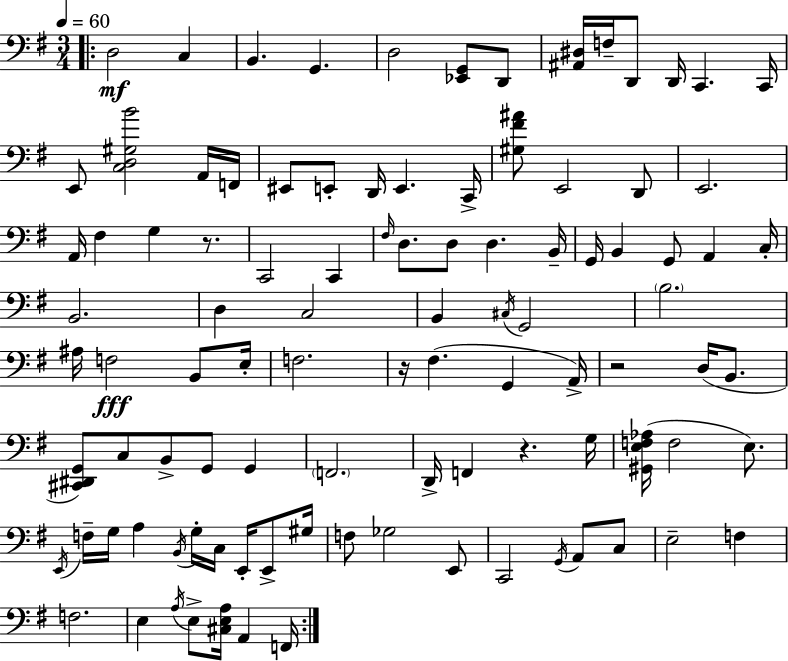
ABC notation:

X:1
T:
M:3/4
L:1/8
Q:1/4=60
K:Em clef=bass
|: !mf!D,4 C,2 | B,,3 G,,3 | D,4 [_E,,G,,] D,, | [^A,,^D,]/2 !tenuto!=F,/2 =D,, =D,,/2 C,,3 C,,/2 |
E,, [C,D,^G,B]4 A,,/2 =F,,/2 | ^E,, .=E,, D,,/2 =E,,3 !accent!C,,/2 | [^G,F^A] E,,4 D,, | E,,6 |
A,,/2 F,2 G,2 z3/2 | C,,4 C,,2 | {F,/2} D,3/2 D, D,3 !tenuto!B,,/2 | G,,/2 B,,2 G,, A,,2 .C,/2 |
B,,6 | D,2 C,4 | B,,2 {/^C,/2} G,,4 | B,6 |
^A,/2 !fff!=F,4 B,, .E,/2 | =F,6 | z/2 (F,3 G,,2 !accent!A,,/2) | z4 (D,/2 B,,3/2 |
[^C,,^D,,G,,]) =C, !accent!B,, G,, G,,2 | =F,,6 | !accent!D,,/2 =F,,2 z3 G,/2 | ([^G,,E,=F,_A,]/2 =F,4 E,3/2) |
{/E,,/2} !tenuto!=F,/2 G,/2 A,2 {/B,,/2} .G,/2 C,/2 .E,,/2 !accent!E,, ^G,/2 | =F, _G,4 E,, | C,,4 {/G,,/2} A,, C, | !tenuto!E,4 =F,2 |
=F,6 | E,2 {/A,/2} !accent!E, [^C,E,A,]/2 A,,2 =F,,/2 :|